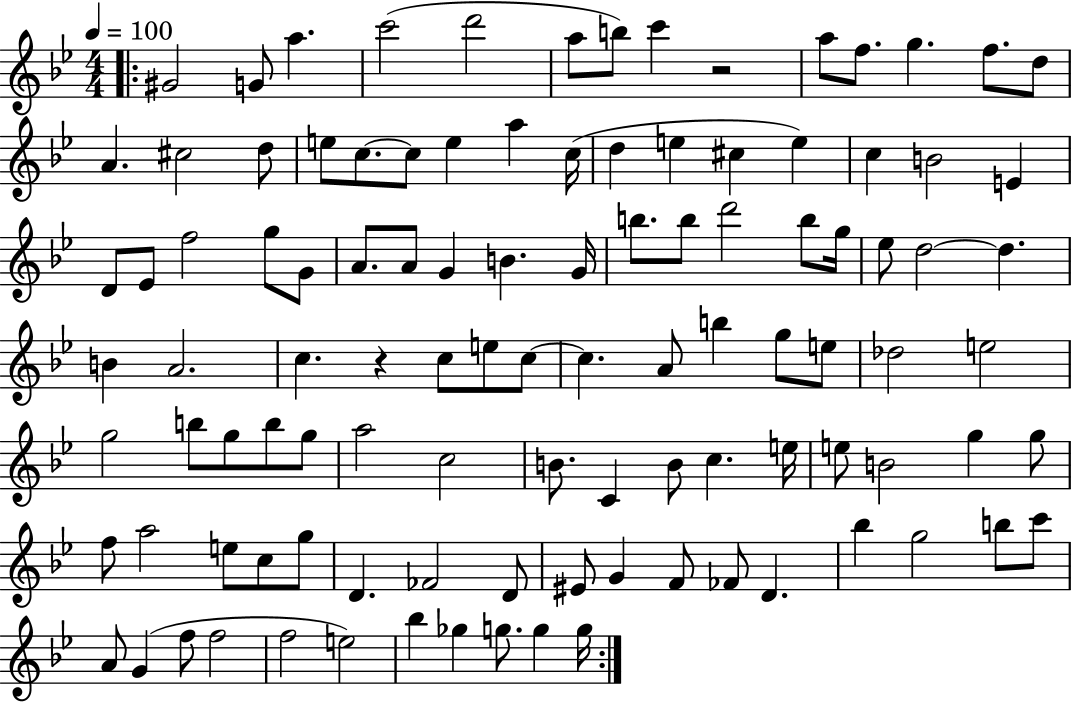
{
  \clef treble
  \numericTimeSignature
  \time 4/4
  \key bes \major
  \tempo 4 = 100
  \repeat volta 2 { \bar ".|:" gis'2 g'8 a''4. | c'''2( d'''2 | a''8 b''8) c'''4 r2 | a''8 f''8. g''4. f''8. d''8 | \break a'4. cis''2 d''8 | e''8 c''8.~ c''8 e''4 a''4 c''16( | d''4 e''4 cis''4 e''4) | c''4 b'2 e'4 | \break d'8 ees'8 f''2 g''8 g'8 | a'8. a'8 g'4 b'4. g'16 | b''8. b''8 d'''2 b''8 g''16 | ees''8 d''2~ d''4. | \break b'4 a'2. | c''4. r4 c''8 e''8 c''8~ | c''4. a'8 b''4 g''8 e''8 | des''2 e''2 | \break g''2 b''8 g''8 b''8 g''8 | a''2 c''2 | b'8. c'4 b'8 c''4. e''16 | e''8 b'2 g''4 g''8 | \break f''8 a''2 e''8 c''8 g''8 | d'4. fes'2 d'8 | eis'8 g'4 f'8 fes'8 d'4. | bes''4 g''2 b''8 c'''8 | \break a'8 g'4( f''8 f''2 | f''2 e''2) | bes''4 ges''4 g''8. g''4 g''16 | }
}